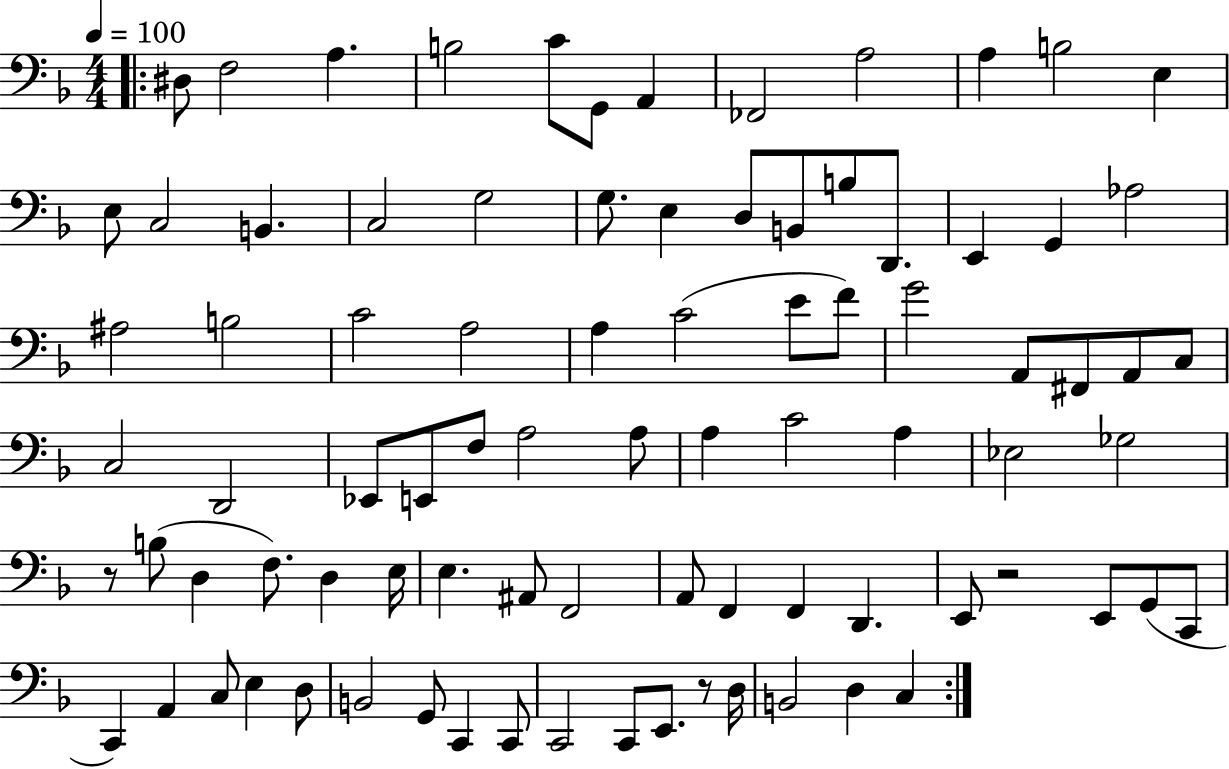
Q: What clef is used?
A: bass